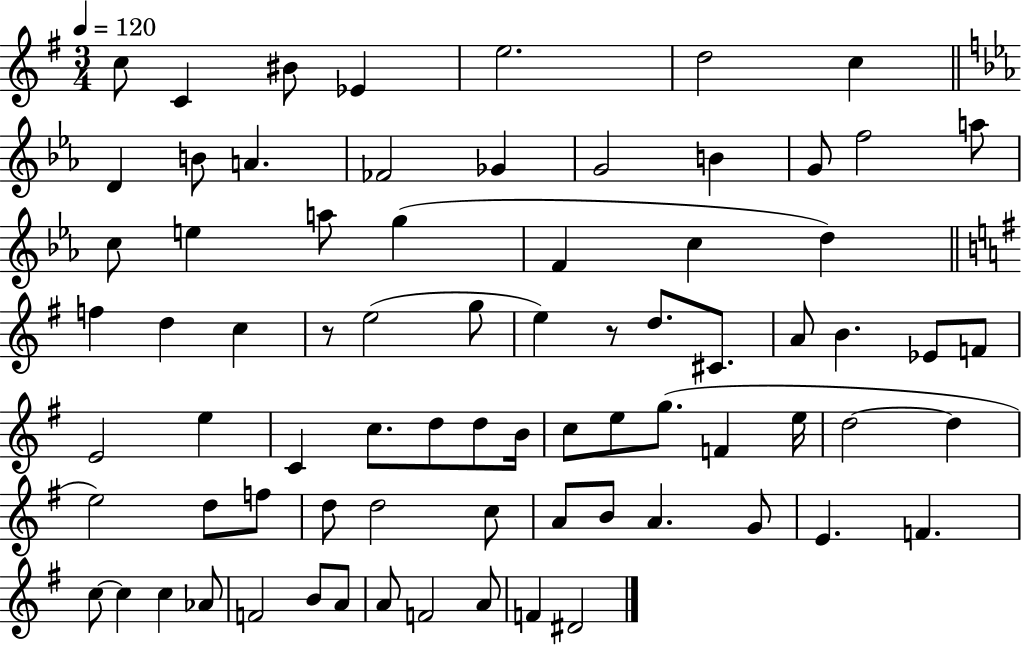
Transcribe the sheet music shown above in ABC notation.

X:1
T:
M:3/4
L:1/8
Q:1/4=120
K:G
c C2 ^B _E2 | e6 | d4 c2 ||
K:Eb
D2 =B =A3 | _F4 _G2 | G4 =B2 | G f4 =a |
c =e2 =a (g2 | F2 c2 d2) ||
K:Em
=f2 d2 c2 | z (e4 g | e2) z d3/2 ^C3/2 | A B3 _E =F |
E4 e2 | C2 c3/2 d d B/2 | c e (g3/2 =F2 e/2 | d4- d2 |
e4) d =f | d d4 c | A B A3 G | E3 =F3 |
c- c2 c2 _A | =F4 B A | A =F4 A | =F2 ^D4 |]